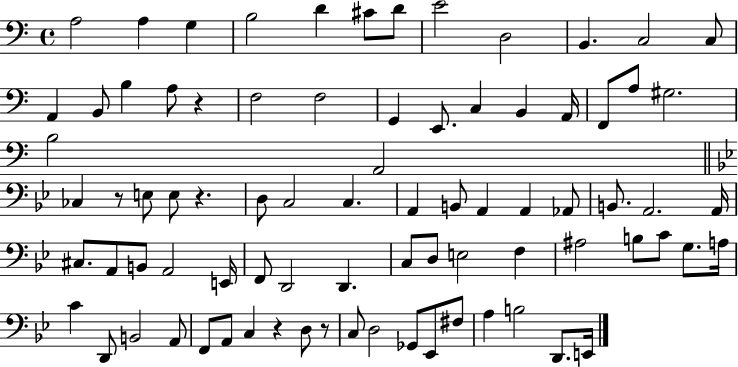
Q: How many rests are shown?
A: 5